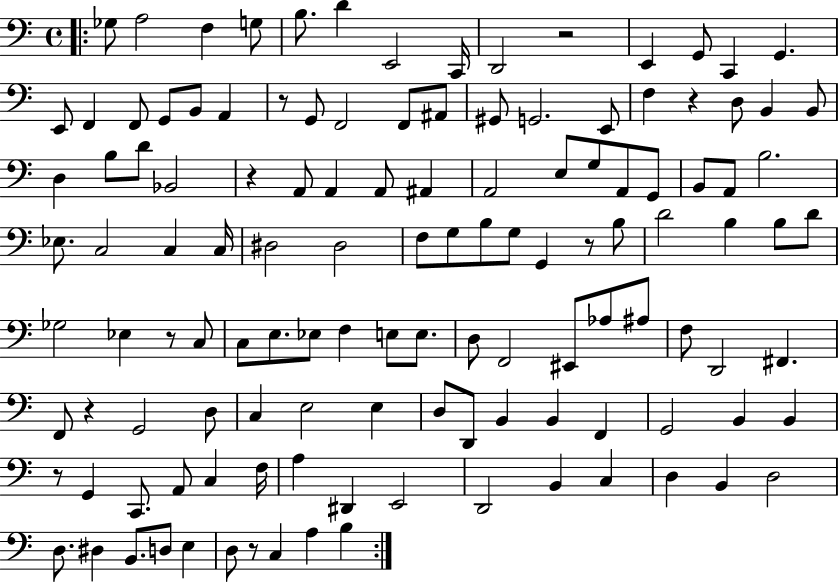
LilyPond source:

{
  \clef bass
  \time 4/4
  \defaultTimeSignature
  \key c \major
  \repeat volta 2 { \bar ".|:" ges8 a2 f4 g8 | b8. d'4 e,2 c,16 | d,2 r2 | e,4 g,8 c,4 g,4. | \break e,8 f,4 f,8 g,8 b,8 a,4 | r8 g,8 f,2 f,8 ais,8 | gis,8 g,2. e,8 | f4 r4 d8 b,4 b,8 | \break d4 b8 d'8 bes,2 | r4 a,8 a,4 a,8 ais,4 | a,2 e8 g8 a,8 g,8 | b,8 a,8 b2. | \break ees8. c2 c4 c16 | dis2 dis2 | f8 g8 b8 g8 g,4 r8 b8 | d'2 b4 b8 d'8 | \break ges2 ees4 r8 c8 | c8 e8. ees8 f4 e8 e8. | d8 f,2 eis,8 aes8 ais8 | f8 d,2 fis,4. | \break f,8 r4 g,2 d8 | c4 e2 e4 | d8 d,8 b,4 b,4 f,4 | g,2 b,4 b,4 | \break r8 g,4 c,8. a,8 c4 f16 | a4 dis,4 e,2 | d,2 b,4 c4 | d4 b,4 d2 | \break d8. dis4 b,8. d8 e4 | d8 r8 c4 a4 b4 | }
}